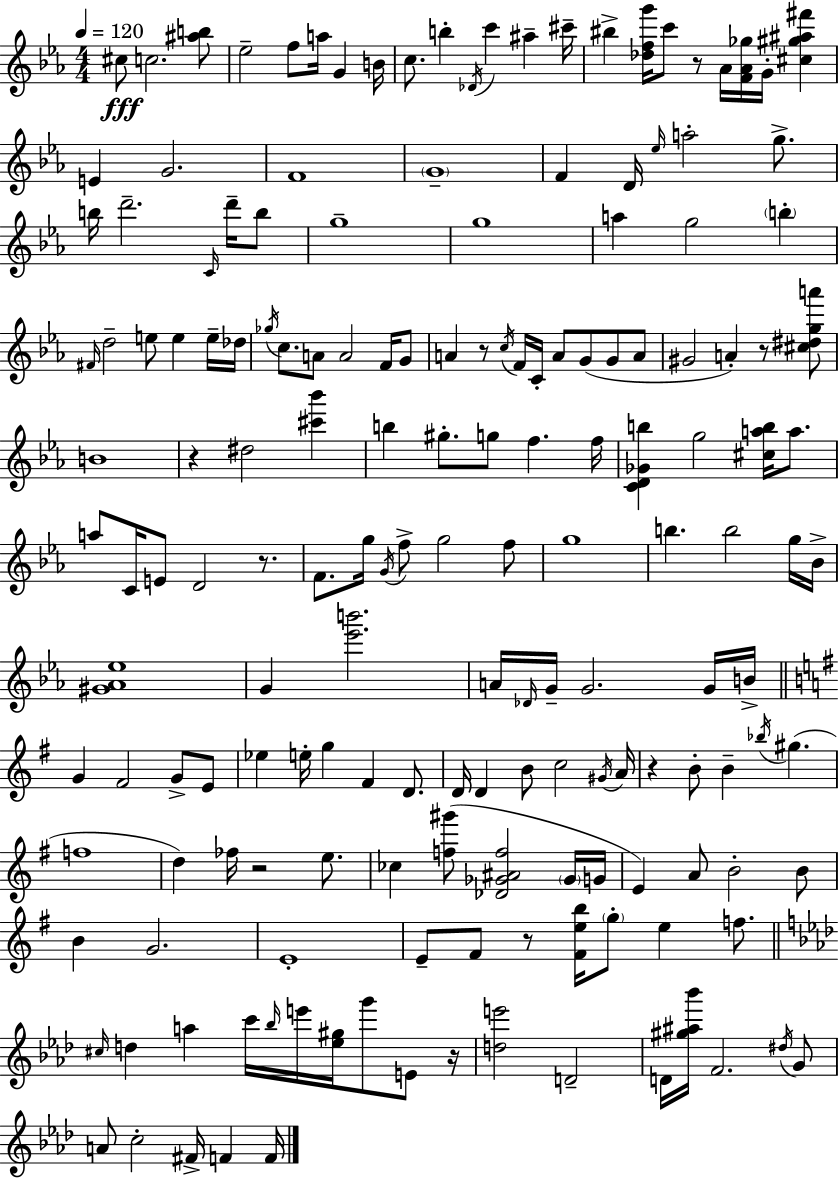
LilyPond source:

{
  \clef treble
  \numericTimeSignature
  \time 4/4
  \key ees \major
  \tempo 4 = 120
  cis''8\fff c''2. <ais'' b''>8 | ees''2-- f''8 a''16 g'4 b'16 | c''8. b''4-. \acciaccatura { des'16 } c'''4 ais''4-- cis'''16-- | bis''4-> <des'' f'' g'''>16 c'''8 r8 aes'16 <f' aes' ges''>16 g'16-. <cis'' gis'' ais'' fis'''>4 | \break e'4 g'2. | f'1 | \parenthesize g'1-- | f'4 d'16 \grace { ees''16 } a''2-. g''8.-> | \break b''16 d'''2.-- \grace { c'16 } d'''16-- b''8 | g''1-- | g''1 | a''4 g''2 \parenthesize b''4-. | \break \grace { fis'16 } d''2-- e''8 e''4 e''16-- des''16 | \acciaccatura { ges''16 } c''8. a'8 a'2 f'16 g'8 | a'4 r8 \acciaccatura { c''16 } f'16 c'16-. a'8 g'8( g'8 a'8 | gis'2 a'4-.) r8 <cis'' dis'' g'' a'''>8 | \break b'1 | r4 dis''2 <cis''' bes'''>4 | b''4 gis''8.-. g''8 f''4. f''16 | <c' d' ges' b''>4 g''2 <cis'' a'' b''>16 a''8. | \break a''8 c'16 e'8 d'2 r8. | f'8. g''16 \acciaccatura { g'16 } f''8-> g''2 f''8 | g''1 | b''4. b''2 g''16 bes'16-> | \break <gis' aes' ees''>1 | g'4 <ees''' b'''>2. | a'16 \grace { des'16 } g'16-- g'2. g'16 b'16-> | \bar "||" \break \key g \major g'4 fis'2 g'8-> e'8 | ees''4 e''16-. g''4 fis'4 d'8. | d'16 d'4 b'8 c''2 \acciaccatura { gis'16 } a'16 | r4 b'8-. b'4-- \acciaccatura { bes''16 } gis''4.( | \break f''1 | d''4) fes''16 r2 e''8. | ces''4 <f'' gis'''>8( <des' ges' ais' f''>2 \parenthesize ges'16 g'16 | e'4) a'8 b'2-. b'8 | \break b'4 g'2. | e'1-. | e'8-- fis'8 r8 <fis' e'' b''>16 \parenthesize g''8-. e''4 f''8. | \bar "||" \break \key aes \major \grace { cis''16 } d''4 a''4 c'''16 \grace { bes''16 } e'''16 <ees'' gis''>16 g'''8 e'8 r16 | <d'' e'''>2 d'2-- | d'16 <gis'' ais'' bes'''>16 f'2. \acciaccatura { dis''16 } g'8 | a'8 c''2-. fis'16-> f'4 f'16 | \break \bar "|."
}